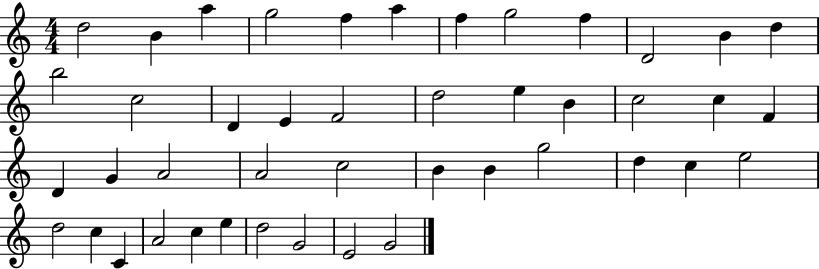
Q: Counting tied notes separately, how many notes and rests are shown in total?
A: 44